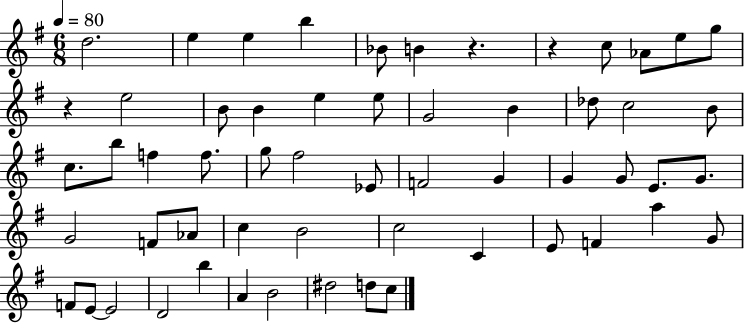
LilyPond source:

{
  \clef treble
  \numericTimeSignature
  \time 6/8
  \key g \major
  \tempo 4 = 80
  d''2. | e''4 e''4 b''4 | bes'8 b'4 r4. | r4 c''8 aes'8 e''8 g''8 | \break r4 e''2 | b'8 b'4 e''4 e''8 | g'2 b'4 | des''8 c''2 b'8 | \break c''8. b''8 f''4 f''8. | g''8 fis''2 ees'8 | f'2 g'4 | g'4 g'8 e'8. g'8. | \break g'2 f'8 aes'8 | c''4 b'2 | c''2 c'4 | e'8 f'4 a''4 g'8 | \break f'8 e'8~ e'2 | d'2 b''4 | a'4 b'2 | dis''2 d''8 c''8 | \break \bar "|."
}